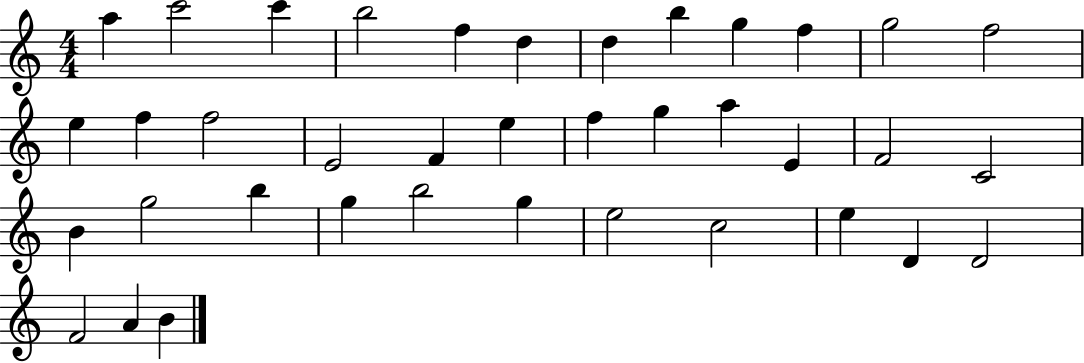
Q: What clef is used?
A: treble